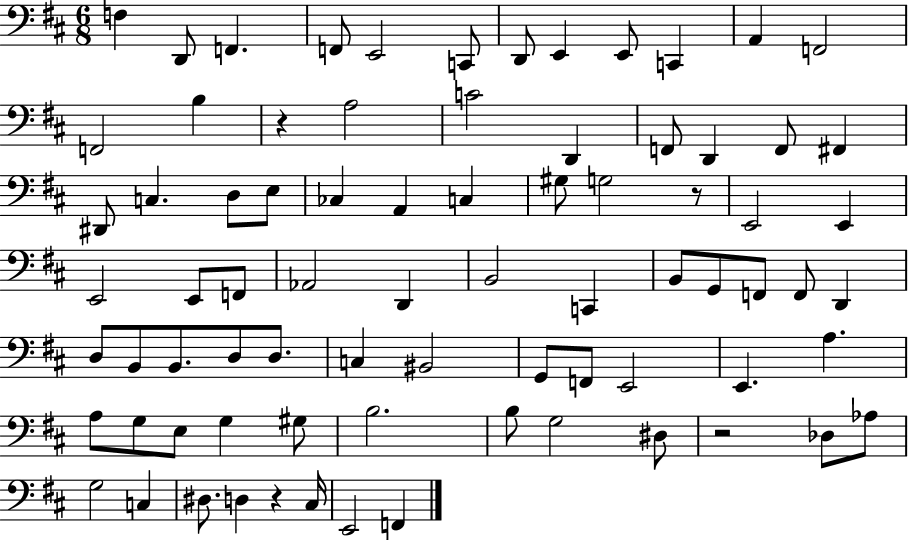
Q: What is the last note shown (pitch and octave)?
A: F2